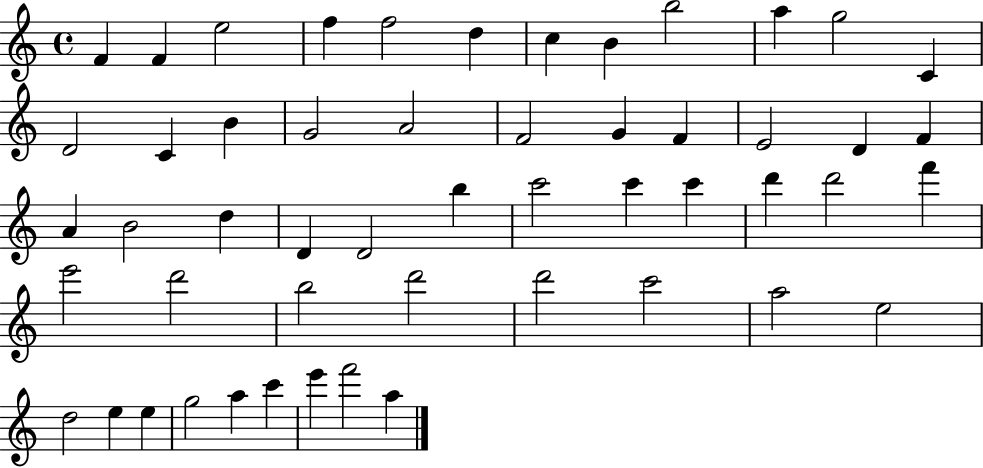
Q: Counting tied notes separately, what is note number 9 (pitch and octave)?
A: B5